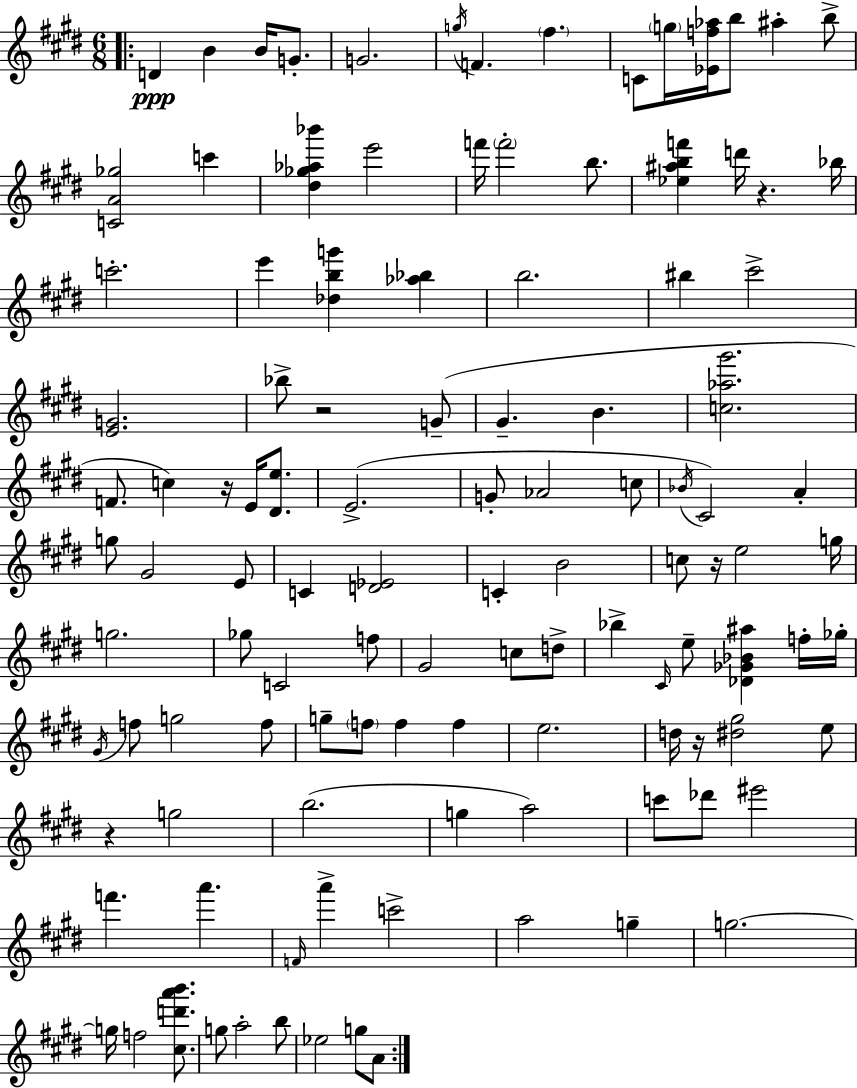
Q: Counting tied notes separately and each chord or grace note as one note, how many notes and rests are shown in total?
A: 113